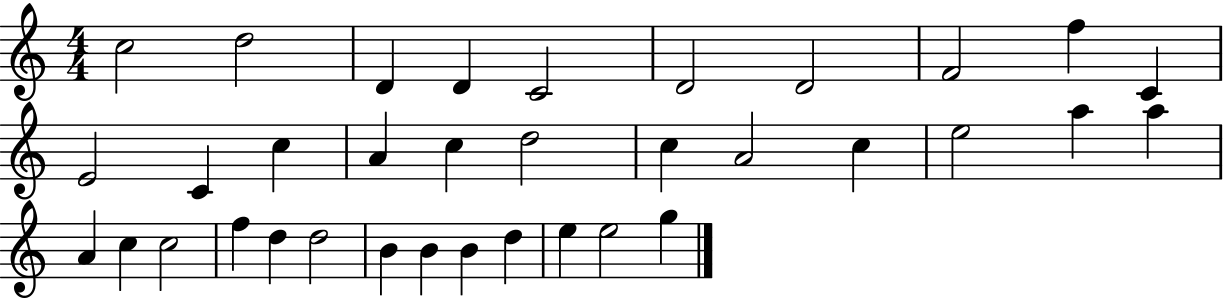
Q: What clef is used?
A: treble